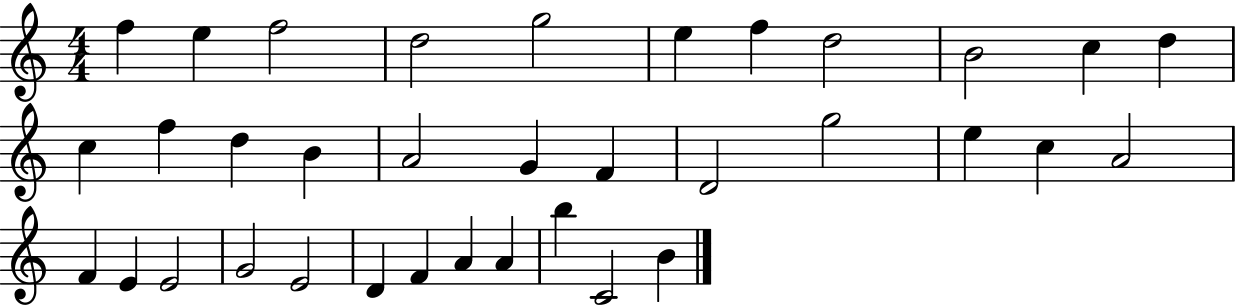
X:1
T:
M:4/4
L:1/8
K:C
f2 e2 f4 | d4 g4 | e2 f2 d4 | B4 c2 d2 |
c2 f2 d2 B2 | A4 G2 F2 | D4 g4 | e2 c2 A4 |
F2 E2 E4 | G4 E4 | D2 F2 A2 A2 | b2 C4 B2 |]